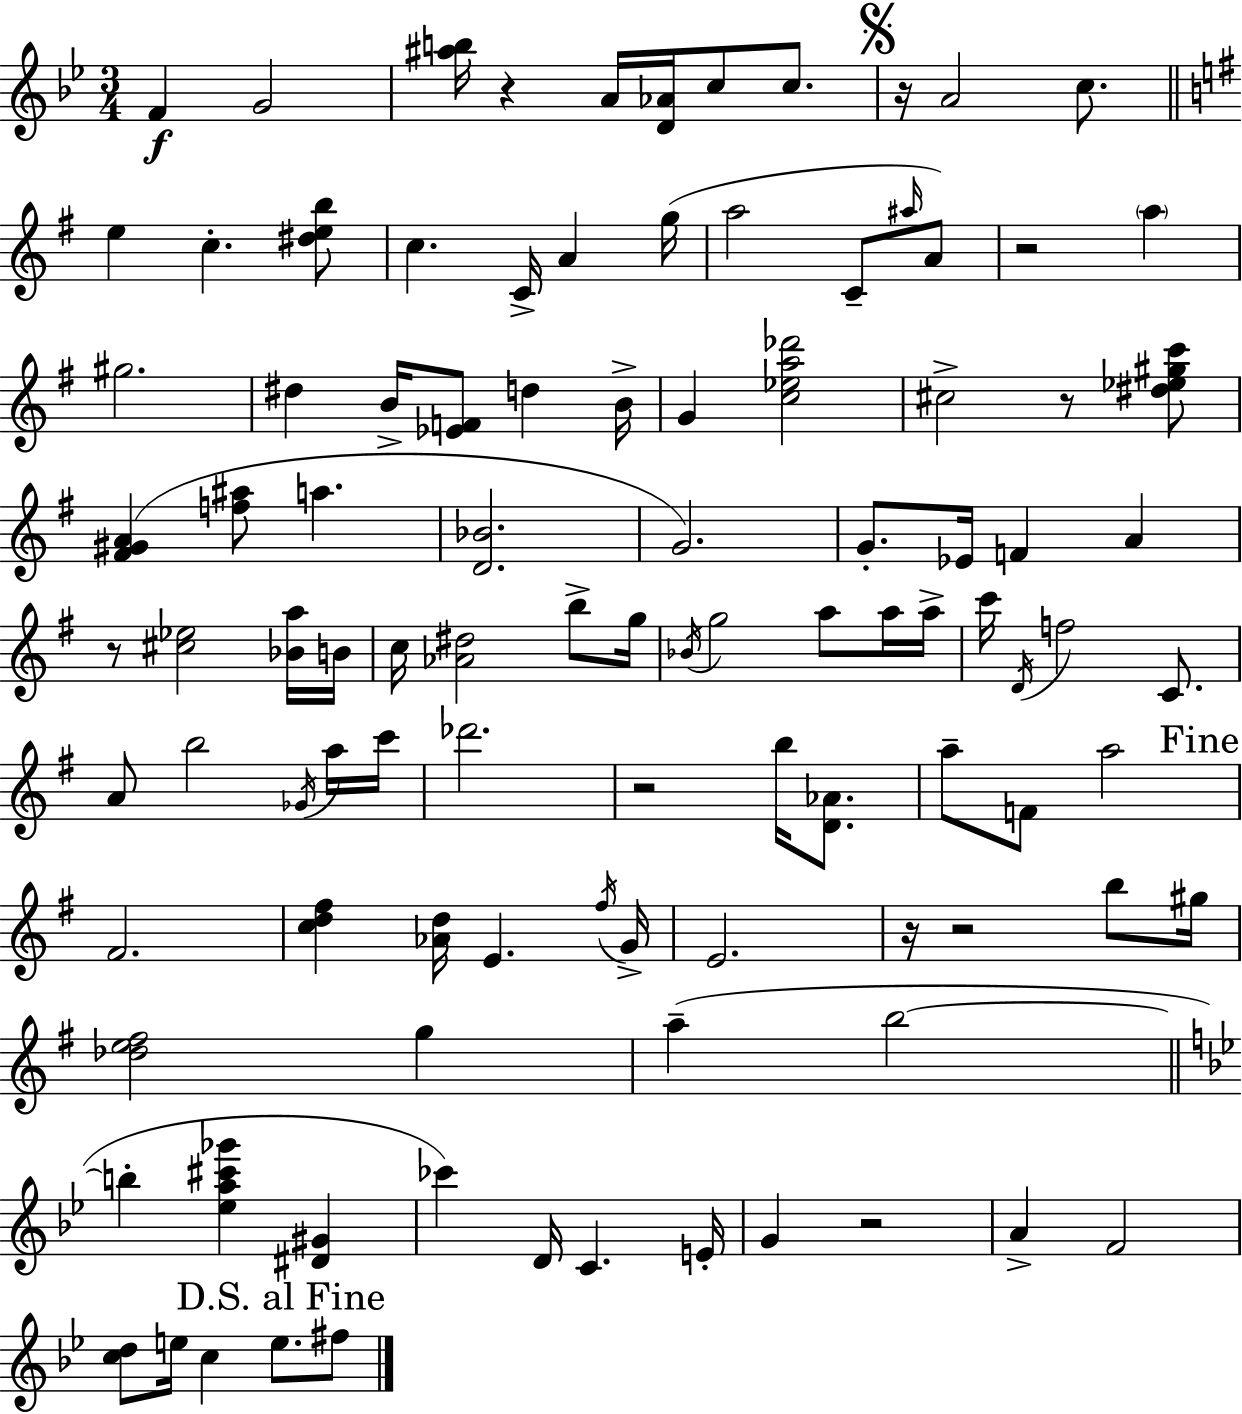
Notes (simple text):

F4/q G4/h [A#5,B5]/s R/q A4/s [D4,Ab4]/s C5/e C5/e. R/s A4/h C5/e. E5/q C5/q. [D#5,E5,B5]/e C5/q. C4/s A4/q G5/s A5/h C4/e {A#5/s} A4/e R/h A5/q G#5/h. D#5/q B4/s [Eb4,F4]/e D5/q B4/s G4/q [C5,Eb5,A5,Db6]/h C#5/h R/e [D#5,Eb5,G#5,C6]/e [F#4,G#4,A4]/q [F5,A#5]/e A5/q. [D4,Bb4]/h. G4/h. G4/e. Eb4/s F4/q A4/q R/e [C#5,Eb5]/h [Bb4,A5]/s B4/s C5/s [Ab4,D#5]/h B5/e G5/s {Bb4/s} G5/h A5/e A5/s A5/s C6/s {D4/s} F5/h C4/e. A4/e B5/h {Gb4/s} A5/s C6/s Db6/h. R/h B5/s [D4,Ab4]/e. A5/e F4/e A5/h F#4/h. [C5,D5,F#5]/q [Ab4,D5]/s E4/q. {F#5/s} G4/s E4/h. R/s R/h B5/e G#5/s [Db5,E5,F#5]/h G5/q A5/q B5/h B5/q [Eb5,A5,C#6,Gb6]/q [D#4,G#4]/q Cb6/q D4/s C4/q. E4/s G4/q R/h A4/q F4/h [C5,D5]/e E5/s C5/q E5/e. F#5/e